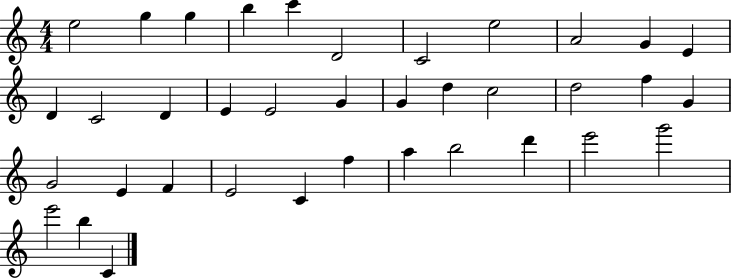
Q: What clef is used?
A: treble